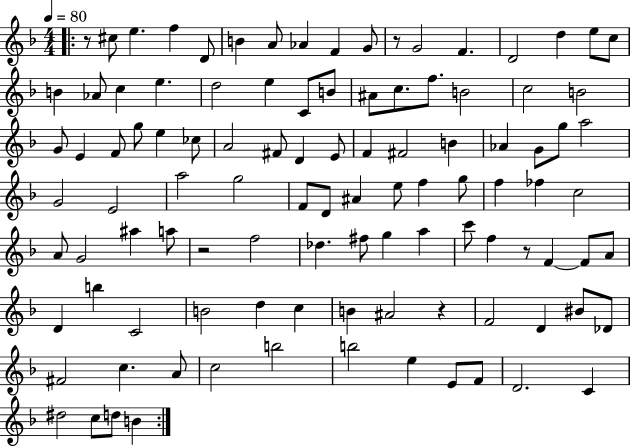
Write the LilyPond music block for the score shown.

{
  \clef treble
  \numericTimeSignature
  \time 4/4
  \key f \major
  \tempo 4 = 80
  \repeat volta 2 { \bar ".|:" r8 cis''8 e''4. f''4 d'8 | b'4 a'8 aes'4 f'4 g'8 | r8 g'2 f'4. | d'2 d''4 e''8 c''8 | \break b'4 aes'8 c''4 e''4. | d''2 e''4 c'8 b'8 | ais'8 c''8. f''8. b'2 | c''2 b'2 | \break g'8 e'4 f'8 g''8 e''4 ces''8 | a'2 fis'8 d'4 e'8 | f'4 fis'2 b'4 | aes'4 g'8 g''8 a''2 | \break g'2 e'2 | a''2 g''2 | f'8 d'8 ais'4 e''8 f''4 g''8 | f''4 fes''4 c''2 | \break a'8 g'2 ais''4 a''8 | r2 f''2 | des''4. fis''8 g''4 a''4 | c'''8 f''4 r8 f'4~ f'8 a'8 | \break d'4 b''4 c'2 | b'2 d''4 c''4 | b'4 ais'2 r4 | f'2 d'4 bis'8 des'8 | \break fis'2 c''4. a'8 | c''2 b''2 | b''2 e''4 e'8 f'8 | d'2. c'4 | \break dis''2 c''8 d''8 b'4 | }
}